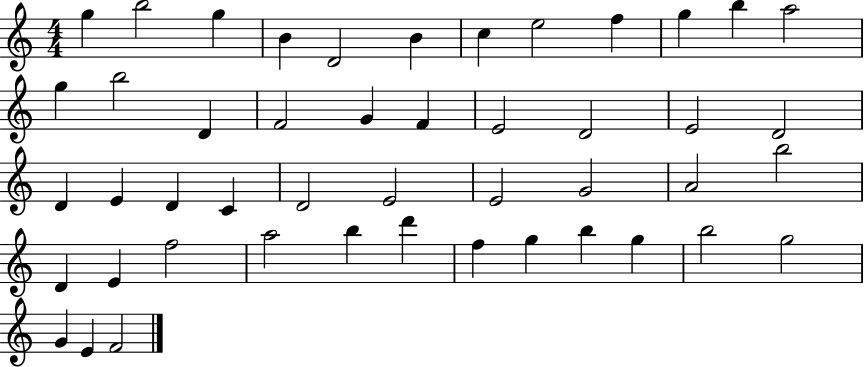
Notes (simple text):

G5/q B5/h G5/q B4/q D4/h B4/q C5/q E5/h F5/q G5/q B5/q A5/h G5/q B5/h D4/q F4/h G4/q F4/q E4/h D4/h E4/h D4/h D4/q E4/q D4/q C4/q D4/h E4/h E4/h G4/h A4/h B5/h D4/q E4/q F5/h A5/h B5/q D6/q F5/q G5/q B5/q G5/q B5/h G5/h G4/q E4/q F4/h